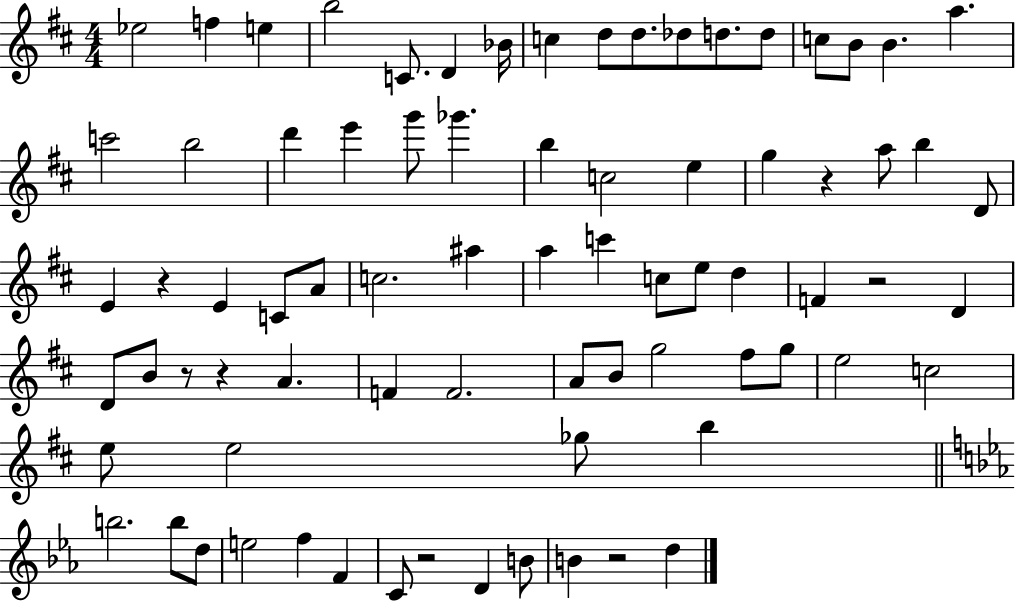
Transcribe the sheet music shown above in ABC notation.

X:1
T:
M:4/4
L:1/8
K:D
_e4 =f2 =e2 | b4 =C3/2 D2 _B/2 | =c2 d d3/2 _d =d3/2 =d | =c B B3 a3 |
=c'4 b4 | d'2 e'2 g' _g'3 | b2 =c4 e2 | g2 z2 a b2 D |
E2 z2 E2 =C A | =c6 ^a2 | a2 =c'2 =c e d2 | =F2 z4 D2 |
D B z z2 A3 | =F2 =F6 | A B g4 f g | e4 =c4 |
e e4 _g b2 ||
K:Eb
=b6 =b d | =e4 f2 F2 | C z4 D2 =B | =B2 z4 d2 |]